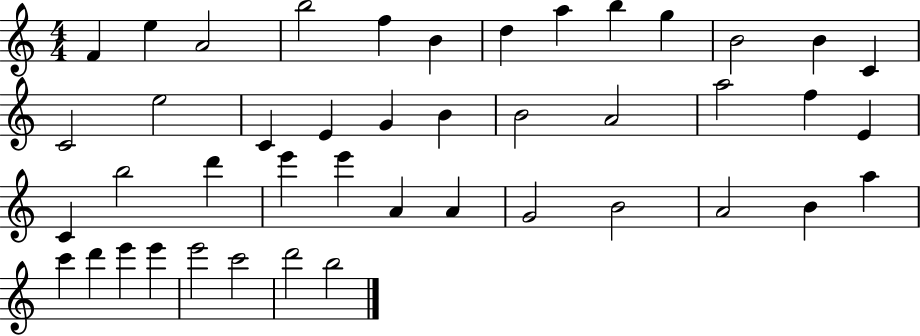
{
  \clef treble
  \numericTimeSignature
  \time 4/4
  \key c \major
  f'4 e''4 a'2 | b''2 f''4 b'4 | d''4 a''4 b''4 g''4 | b'2 b'4 c'4 | \break c'2 e''2 | c'4 e'4 g'4 b'4 | b'2 a'2 | a''2 f''4 e'4 | \break c'4 b''2 d'''4 | e'''4 e'''4 a'4 a'4 | g'2 b'2 | a'2 b'4 a''4 | \break c'''4 d'''4 e'''4 e'''4 | e'''2 c'''2 | d'''2 b''2 | \bar "|."
}